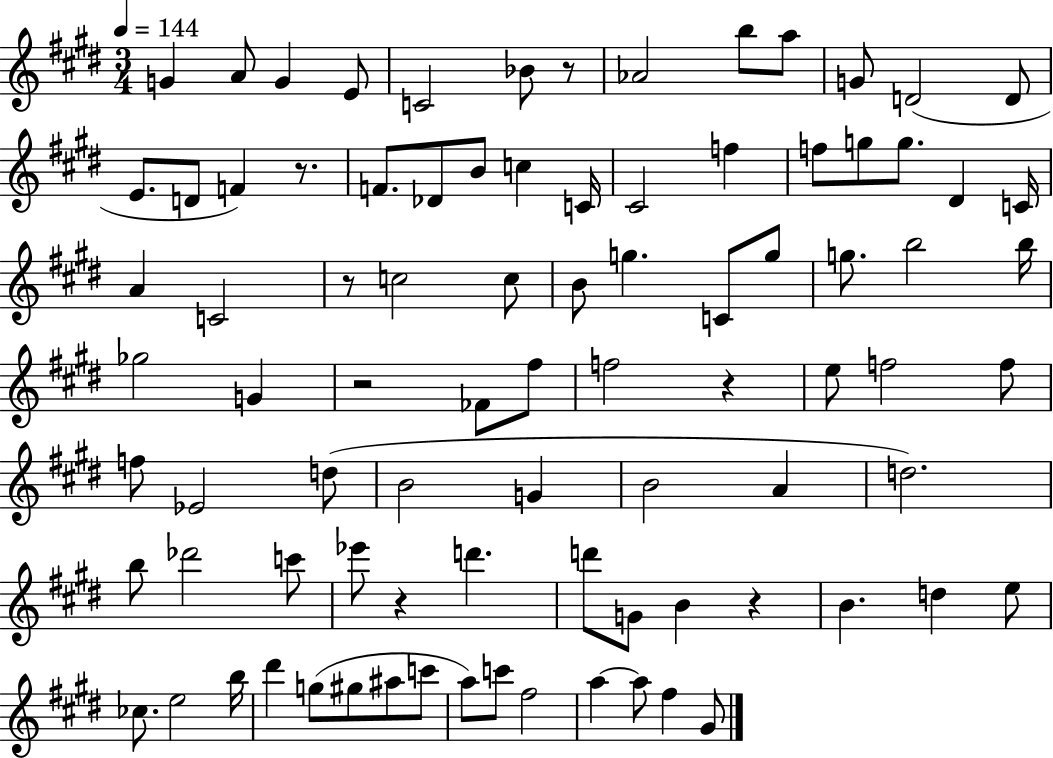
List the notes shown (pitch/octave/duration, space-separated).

G4/q A4/e G4/q E4/e C4/h Bb4/e R/e Ab4/h B5/e A5/e G4/e D4/h D4/e E4/e. D4/e F4/q R/e. F4/e. Db4/e B4/e C5/q C4/s C#4/h F5/q F5/e G5/e G5/e. D#4/q C4/s A4/q C4/h R/e C5/h C5/e B4/e G5/q. C4/e G5/e G5/e. B5/h B5/s Gb5/h G4/q R/h Fb4/e F#5/e F5/h R/q E5/e F5/h F5/e F5/e Eb4/h D5/e B4/h G4/q B4/h A4/q D5/h. B5/e Db6/h C6/e Eb6/e R/q D6/q. D6/e G4/e B4/q R/q B4/q. D5/q E5/e Cb5/e. E5/h B5/s D#6/q G5/e G#5/e A#5/e C6/e A5/e C6/e F#5/h A5/q A5/e F#5/q G#4/e